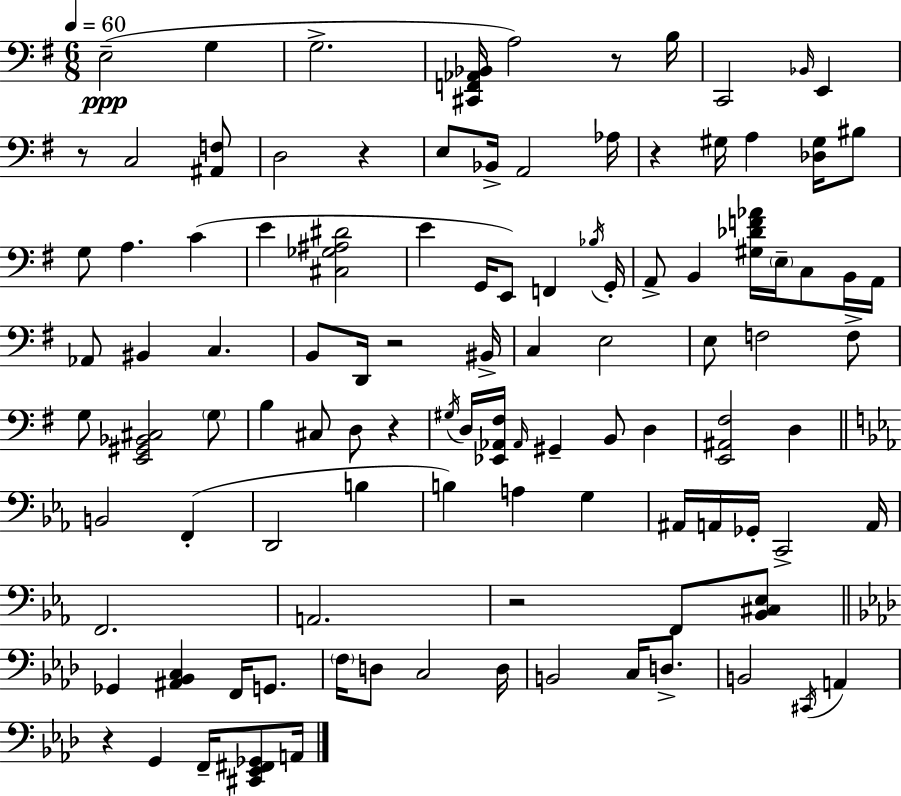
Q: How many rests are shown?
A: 8